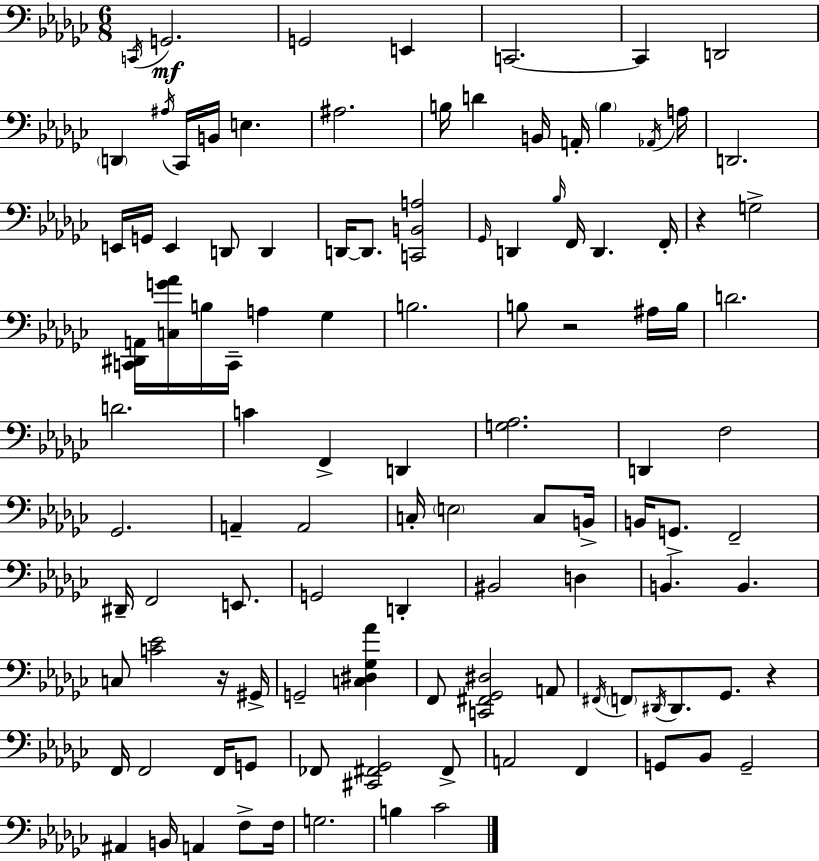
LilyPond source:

{
  \clef bass
  \numericTimeSignature
  \time 6/8
  \key ees \minor
  \acciaccatura { c,16 }\mf g,2. | g,2 e,4 | c,2.~ | c,4 d,2 | \break \parenthesize d,4 \acciaccatura { ais16 } ces,16 b,16 e4. | ais2. | b16 d'4 b,16 a,16-. \parenthesize b4 \acciaccatura { aes,16 } a16 | d,2. | \break e,16 g,16 e,4 d,8 d,4 | d,16~ d,8. <c, b, a>2 | \grace { ges,16 } d,4 \grace { bes16 } f,16 d,4. f,16-. | r4 g2-> | \break <c, dis, a,>16 <c g' aes'>16 b16 c,16-- a4 ges4 | b2. | b8 r2 ais16 b16 | d'2. | \break d'2. | c'4 f,4-> d,4 | <g aes>2. | d,4 f2 | \break ges,2. | a,4-- a,2 | c16-. \parenthesize e2 c8 b,16-> | b,16 g,8.-> f,2-- | \break dis,16-- f,2 e,8. | g,2 d,4-. | bis,2 d4 | b,4. b,4. | \break c8 <c' ees'>2 r16 gis,16-> | g,2-- <c dis ges aes'>4 | f,8 <c, fis, ges, dis>2 a,8 | \acciaccatura { fis,16 } \parenthesize f,8 \acciaccatura { dis,16 } dis,8. ges,8. r4 | \break f,16 f,2 f,16 g,8 | fes,8 <cis, fis, ges,>2 fis,8-> | a,2 f,4 | g,8 bes,8 g,2-- | \break ais,4 b,16 a,4 f8-> f16 | g2. | b4 ces'2 | \bar "|."
}